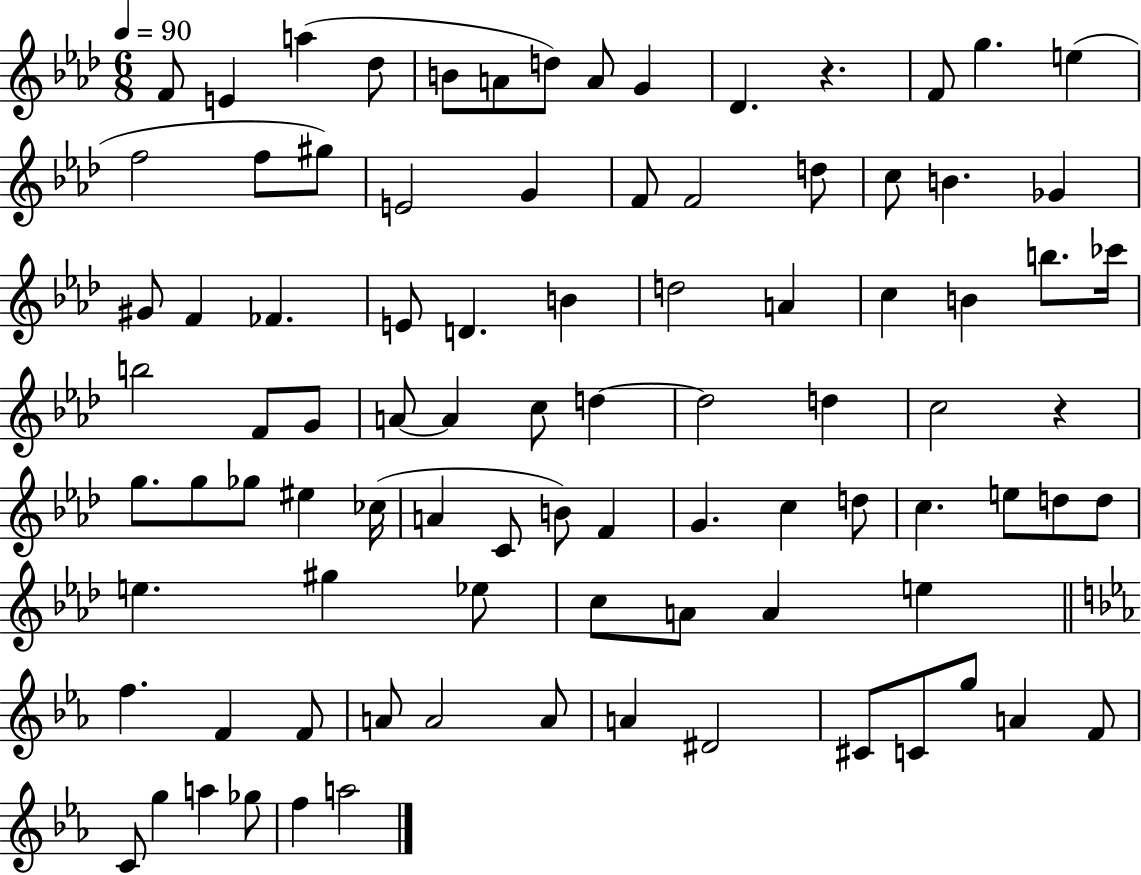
{
  \clef treble
  \numericTimeSignature
  \time 6/8
  \key aes \major
  \tempo 4 = 90
  f'8 e'4 a''4( des''8 | b'8 a'8 d''8) a'8 g'4 | des'4. r4. | f'8 g''4. e''4( | \break f''2 f''8 gis''8) | e'2 g'4 | f'8 f'2 d''8 | c''8 b'4. ges'4 | \break gis'8 f'4 fes'4. | e'8 d'4. b'4 | d''2 a'4 | c''4 b'4 b''8. ces'''16 | \break b''2 f'8 g'8 | a'8~ a'4 c''8 d''4~ | d''2 d''4 | c''2 r4 | \break g''8. g''8 ges''8 eis''4 ces''16( | a'4 c'8 b'8) f'4 | g'4. c''4 d''8 | c''4. e''8 d''8 d''8 | \break e''4. gis''4 ees''8 | c''8 a'8 a'4 e''4 | \bar "||" \break \key ees \major f''4. f'4 f'8 | a'8 a'2 a'8 | a'4 dis'2 | cis'8 c'8 g''8 a'4 f'8 | \break c'8 g''4 a''4 ges''8 | f''4 a''2 | \bar "|."
}